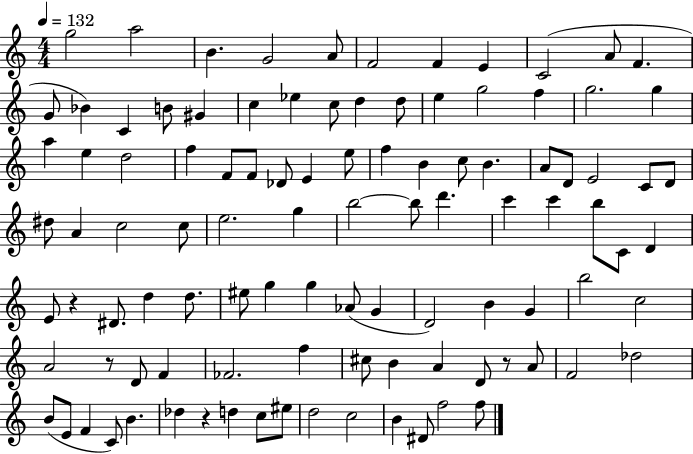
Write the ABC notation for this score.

X:1
T:
M:4/4
L:1/8
Q:1/4=132
K:C
g4 a4 | B3 G4 A | F4 F2 E2 | (C4 A F3 |
G _B2) C2 =B ^G2 | c2 _e2 c d2 d | e2 g4 f2 | g6 g2 |
a2 e2 d4 | f2 F F _D E2 e | f2 B2 c B3 | A D E4 C D |
^d A2 c4 c | e6 g2 | b4- b d'3 | c'2 c'2 b C D2 |
E z2 ^D3/2 =d2 =d3/2 | ^e g2 g2 (_A G2 | D4) B2 G2 | b4 c4 |
A4 z D F2 | _F6 =f2 | ^c B2 A2 D z A | F4 _d4 |
(B E F2 C) B3 | _d2 z2 =d2 c ^e | d4 c4 | B2 ^D f4 f |]